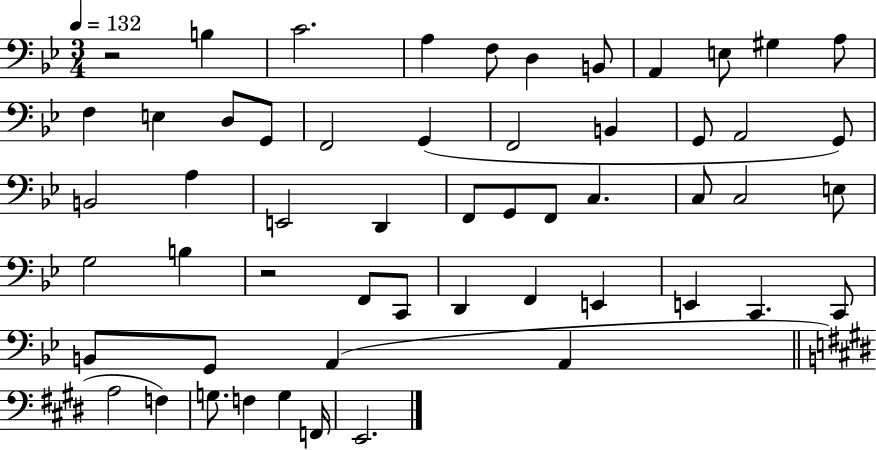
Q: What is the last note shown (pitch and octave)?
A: E2